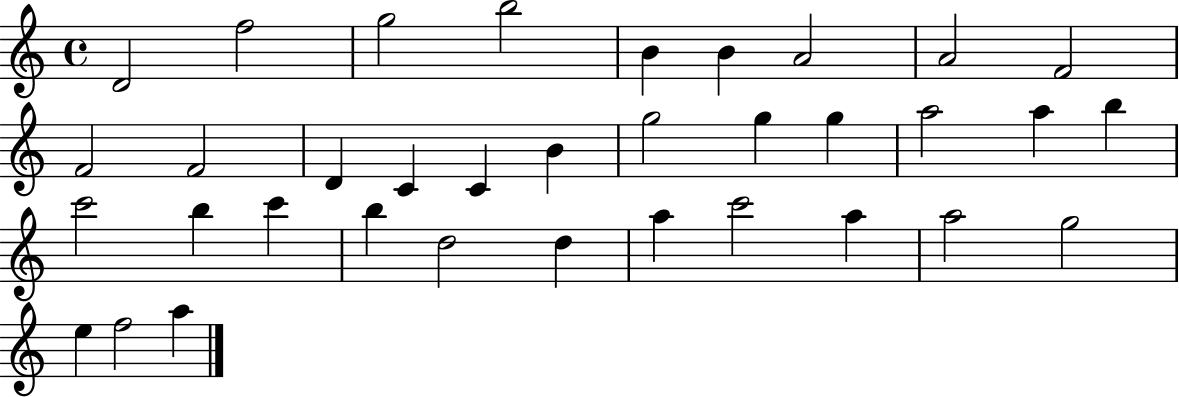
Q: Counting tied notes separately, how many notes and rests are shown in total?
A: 35